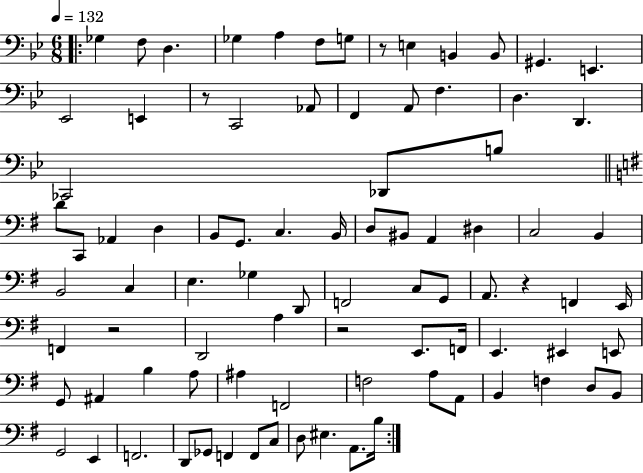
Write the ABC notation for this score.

X:1
T:
M:6/8
L:1/8
Q:1/4=132
K:Bb clef=bass
|: _G,2 F, D,3 | _G,2 A,2 F, =G, | z =E,2 =B,,2 =B,, | ^G,,3 =E,,3 |
E,,4 =E,,2 | z C,,4 _A,, | F,,2 A,, F,3 | D,3 D,,3 |
_C,,4 _D,, =B, ||
K:G clef=bass
D C,, _A,,2 D,2 | B,, G,,3/2 C,3 B,,/2 | D, ^B,, A,,2 ^D,2 | C,4 B,,2 |
B,,4 C,2 | E,3 _G,2 D,, | =F,,4 C, G,, | A,,3/2 z2 =F,,2 E,,/2 |
=F,,2 z4 | D,,4 A,2 | z4 E,,3/2 =F,,/2 | E,,3 ^E,,2 =E,, |
G,, ^A,,2 B,2 =A, | ^A,2 =F,,4 | =F,4 A, A,, | B,,2 =F,2 D, B,, |
G,,4 E,,2 | =F,,6 | D,, _G,, =F,,2 =F,, C, | D, ^E,3 A,,3/2 B,/2 :|